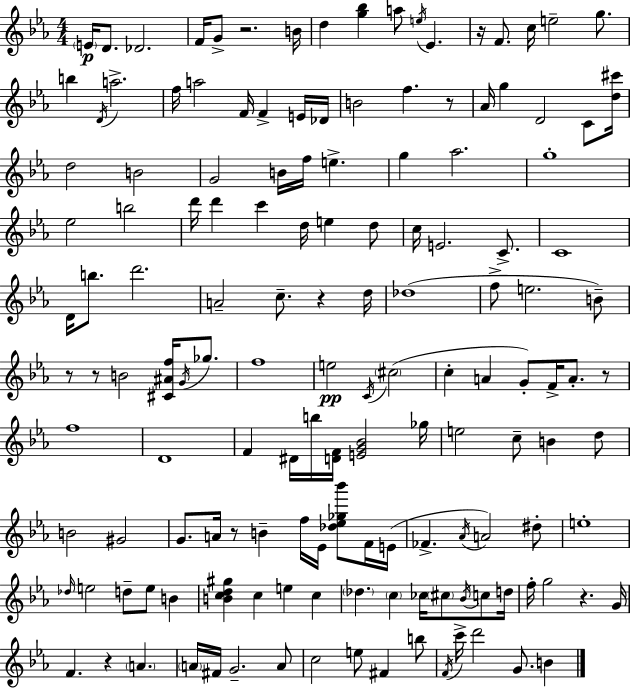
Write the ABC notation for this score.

X:1
T:
M:4/4
L:1/8
K:Cm
!p!=E/2 D3/2 _D6 | F/2 !accent!G z6 =B/2 | d2 [gb]2 =a {/=e/2} _E3 | z/2 F3/2 c/2 !tenuto!=e4 g3/2 |
=b2 {/D/2} !accent!=a6 | f/2 =a4 F/2 !accent!F2 =E/2 _D/2 | =B4 f3 z | A/2 g2 D4 C [d^c']/2 |
d4 =B4 | G4 =B/2 f/2 !accent!=e3 | g2 a6 | .g8 |
e4 =b4 | d'/2 d'2 c'2 d/2 =e2 d | c/2 =E6 !accent!C3/2 | C8 |
D/2 =b3/2 d'6 | !tenuto!=A4 !tenuto!c3/2 z2 d/2 | (_d8 | !accent!f =e6 !tenuto!=B) |
z z =B4 [^C^Af]/2 {/G/2} _g3/2 | f8 | !pp!=e4 {/C/2} (^c4 | .c2 =A2 .G) !accent!F/2 .=A3/2 z |
f8 | D8 | F2 ^D/2 =b/2 [=DF]/2 [=EG_B]4 _g/2 | =e4 !tenuto!c =B2 d |
=B4 ^G4 | G3/2 =A/2 z !tenuto!=B2 f/2 E/2 [_de_g_b'] F/2 (=E/2 | !accent!_F3 {/A/2} =A4) .^d | .=e8 |
{_d/2} =e4 !tenuto!=d =e =B2 | [=Bcd^g]2 c2 =e2 c2 | _d3 c2 _c/2 ^c {/B/2} =c =d/2 | .f/2 g4 z3 G/2 |
F3 z2 =A3 | =A/2 ^F/2 !tenuto!G6 =A | c4 =e ^F2 =b | {/F/2} !accent!c'/2 d'4 G3/2 =B2 |]